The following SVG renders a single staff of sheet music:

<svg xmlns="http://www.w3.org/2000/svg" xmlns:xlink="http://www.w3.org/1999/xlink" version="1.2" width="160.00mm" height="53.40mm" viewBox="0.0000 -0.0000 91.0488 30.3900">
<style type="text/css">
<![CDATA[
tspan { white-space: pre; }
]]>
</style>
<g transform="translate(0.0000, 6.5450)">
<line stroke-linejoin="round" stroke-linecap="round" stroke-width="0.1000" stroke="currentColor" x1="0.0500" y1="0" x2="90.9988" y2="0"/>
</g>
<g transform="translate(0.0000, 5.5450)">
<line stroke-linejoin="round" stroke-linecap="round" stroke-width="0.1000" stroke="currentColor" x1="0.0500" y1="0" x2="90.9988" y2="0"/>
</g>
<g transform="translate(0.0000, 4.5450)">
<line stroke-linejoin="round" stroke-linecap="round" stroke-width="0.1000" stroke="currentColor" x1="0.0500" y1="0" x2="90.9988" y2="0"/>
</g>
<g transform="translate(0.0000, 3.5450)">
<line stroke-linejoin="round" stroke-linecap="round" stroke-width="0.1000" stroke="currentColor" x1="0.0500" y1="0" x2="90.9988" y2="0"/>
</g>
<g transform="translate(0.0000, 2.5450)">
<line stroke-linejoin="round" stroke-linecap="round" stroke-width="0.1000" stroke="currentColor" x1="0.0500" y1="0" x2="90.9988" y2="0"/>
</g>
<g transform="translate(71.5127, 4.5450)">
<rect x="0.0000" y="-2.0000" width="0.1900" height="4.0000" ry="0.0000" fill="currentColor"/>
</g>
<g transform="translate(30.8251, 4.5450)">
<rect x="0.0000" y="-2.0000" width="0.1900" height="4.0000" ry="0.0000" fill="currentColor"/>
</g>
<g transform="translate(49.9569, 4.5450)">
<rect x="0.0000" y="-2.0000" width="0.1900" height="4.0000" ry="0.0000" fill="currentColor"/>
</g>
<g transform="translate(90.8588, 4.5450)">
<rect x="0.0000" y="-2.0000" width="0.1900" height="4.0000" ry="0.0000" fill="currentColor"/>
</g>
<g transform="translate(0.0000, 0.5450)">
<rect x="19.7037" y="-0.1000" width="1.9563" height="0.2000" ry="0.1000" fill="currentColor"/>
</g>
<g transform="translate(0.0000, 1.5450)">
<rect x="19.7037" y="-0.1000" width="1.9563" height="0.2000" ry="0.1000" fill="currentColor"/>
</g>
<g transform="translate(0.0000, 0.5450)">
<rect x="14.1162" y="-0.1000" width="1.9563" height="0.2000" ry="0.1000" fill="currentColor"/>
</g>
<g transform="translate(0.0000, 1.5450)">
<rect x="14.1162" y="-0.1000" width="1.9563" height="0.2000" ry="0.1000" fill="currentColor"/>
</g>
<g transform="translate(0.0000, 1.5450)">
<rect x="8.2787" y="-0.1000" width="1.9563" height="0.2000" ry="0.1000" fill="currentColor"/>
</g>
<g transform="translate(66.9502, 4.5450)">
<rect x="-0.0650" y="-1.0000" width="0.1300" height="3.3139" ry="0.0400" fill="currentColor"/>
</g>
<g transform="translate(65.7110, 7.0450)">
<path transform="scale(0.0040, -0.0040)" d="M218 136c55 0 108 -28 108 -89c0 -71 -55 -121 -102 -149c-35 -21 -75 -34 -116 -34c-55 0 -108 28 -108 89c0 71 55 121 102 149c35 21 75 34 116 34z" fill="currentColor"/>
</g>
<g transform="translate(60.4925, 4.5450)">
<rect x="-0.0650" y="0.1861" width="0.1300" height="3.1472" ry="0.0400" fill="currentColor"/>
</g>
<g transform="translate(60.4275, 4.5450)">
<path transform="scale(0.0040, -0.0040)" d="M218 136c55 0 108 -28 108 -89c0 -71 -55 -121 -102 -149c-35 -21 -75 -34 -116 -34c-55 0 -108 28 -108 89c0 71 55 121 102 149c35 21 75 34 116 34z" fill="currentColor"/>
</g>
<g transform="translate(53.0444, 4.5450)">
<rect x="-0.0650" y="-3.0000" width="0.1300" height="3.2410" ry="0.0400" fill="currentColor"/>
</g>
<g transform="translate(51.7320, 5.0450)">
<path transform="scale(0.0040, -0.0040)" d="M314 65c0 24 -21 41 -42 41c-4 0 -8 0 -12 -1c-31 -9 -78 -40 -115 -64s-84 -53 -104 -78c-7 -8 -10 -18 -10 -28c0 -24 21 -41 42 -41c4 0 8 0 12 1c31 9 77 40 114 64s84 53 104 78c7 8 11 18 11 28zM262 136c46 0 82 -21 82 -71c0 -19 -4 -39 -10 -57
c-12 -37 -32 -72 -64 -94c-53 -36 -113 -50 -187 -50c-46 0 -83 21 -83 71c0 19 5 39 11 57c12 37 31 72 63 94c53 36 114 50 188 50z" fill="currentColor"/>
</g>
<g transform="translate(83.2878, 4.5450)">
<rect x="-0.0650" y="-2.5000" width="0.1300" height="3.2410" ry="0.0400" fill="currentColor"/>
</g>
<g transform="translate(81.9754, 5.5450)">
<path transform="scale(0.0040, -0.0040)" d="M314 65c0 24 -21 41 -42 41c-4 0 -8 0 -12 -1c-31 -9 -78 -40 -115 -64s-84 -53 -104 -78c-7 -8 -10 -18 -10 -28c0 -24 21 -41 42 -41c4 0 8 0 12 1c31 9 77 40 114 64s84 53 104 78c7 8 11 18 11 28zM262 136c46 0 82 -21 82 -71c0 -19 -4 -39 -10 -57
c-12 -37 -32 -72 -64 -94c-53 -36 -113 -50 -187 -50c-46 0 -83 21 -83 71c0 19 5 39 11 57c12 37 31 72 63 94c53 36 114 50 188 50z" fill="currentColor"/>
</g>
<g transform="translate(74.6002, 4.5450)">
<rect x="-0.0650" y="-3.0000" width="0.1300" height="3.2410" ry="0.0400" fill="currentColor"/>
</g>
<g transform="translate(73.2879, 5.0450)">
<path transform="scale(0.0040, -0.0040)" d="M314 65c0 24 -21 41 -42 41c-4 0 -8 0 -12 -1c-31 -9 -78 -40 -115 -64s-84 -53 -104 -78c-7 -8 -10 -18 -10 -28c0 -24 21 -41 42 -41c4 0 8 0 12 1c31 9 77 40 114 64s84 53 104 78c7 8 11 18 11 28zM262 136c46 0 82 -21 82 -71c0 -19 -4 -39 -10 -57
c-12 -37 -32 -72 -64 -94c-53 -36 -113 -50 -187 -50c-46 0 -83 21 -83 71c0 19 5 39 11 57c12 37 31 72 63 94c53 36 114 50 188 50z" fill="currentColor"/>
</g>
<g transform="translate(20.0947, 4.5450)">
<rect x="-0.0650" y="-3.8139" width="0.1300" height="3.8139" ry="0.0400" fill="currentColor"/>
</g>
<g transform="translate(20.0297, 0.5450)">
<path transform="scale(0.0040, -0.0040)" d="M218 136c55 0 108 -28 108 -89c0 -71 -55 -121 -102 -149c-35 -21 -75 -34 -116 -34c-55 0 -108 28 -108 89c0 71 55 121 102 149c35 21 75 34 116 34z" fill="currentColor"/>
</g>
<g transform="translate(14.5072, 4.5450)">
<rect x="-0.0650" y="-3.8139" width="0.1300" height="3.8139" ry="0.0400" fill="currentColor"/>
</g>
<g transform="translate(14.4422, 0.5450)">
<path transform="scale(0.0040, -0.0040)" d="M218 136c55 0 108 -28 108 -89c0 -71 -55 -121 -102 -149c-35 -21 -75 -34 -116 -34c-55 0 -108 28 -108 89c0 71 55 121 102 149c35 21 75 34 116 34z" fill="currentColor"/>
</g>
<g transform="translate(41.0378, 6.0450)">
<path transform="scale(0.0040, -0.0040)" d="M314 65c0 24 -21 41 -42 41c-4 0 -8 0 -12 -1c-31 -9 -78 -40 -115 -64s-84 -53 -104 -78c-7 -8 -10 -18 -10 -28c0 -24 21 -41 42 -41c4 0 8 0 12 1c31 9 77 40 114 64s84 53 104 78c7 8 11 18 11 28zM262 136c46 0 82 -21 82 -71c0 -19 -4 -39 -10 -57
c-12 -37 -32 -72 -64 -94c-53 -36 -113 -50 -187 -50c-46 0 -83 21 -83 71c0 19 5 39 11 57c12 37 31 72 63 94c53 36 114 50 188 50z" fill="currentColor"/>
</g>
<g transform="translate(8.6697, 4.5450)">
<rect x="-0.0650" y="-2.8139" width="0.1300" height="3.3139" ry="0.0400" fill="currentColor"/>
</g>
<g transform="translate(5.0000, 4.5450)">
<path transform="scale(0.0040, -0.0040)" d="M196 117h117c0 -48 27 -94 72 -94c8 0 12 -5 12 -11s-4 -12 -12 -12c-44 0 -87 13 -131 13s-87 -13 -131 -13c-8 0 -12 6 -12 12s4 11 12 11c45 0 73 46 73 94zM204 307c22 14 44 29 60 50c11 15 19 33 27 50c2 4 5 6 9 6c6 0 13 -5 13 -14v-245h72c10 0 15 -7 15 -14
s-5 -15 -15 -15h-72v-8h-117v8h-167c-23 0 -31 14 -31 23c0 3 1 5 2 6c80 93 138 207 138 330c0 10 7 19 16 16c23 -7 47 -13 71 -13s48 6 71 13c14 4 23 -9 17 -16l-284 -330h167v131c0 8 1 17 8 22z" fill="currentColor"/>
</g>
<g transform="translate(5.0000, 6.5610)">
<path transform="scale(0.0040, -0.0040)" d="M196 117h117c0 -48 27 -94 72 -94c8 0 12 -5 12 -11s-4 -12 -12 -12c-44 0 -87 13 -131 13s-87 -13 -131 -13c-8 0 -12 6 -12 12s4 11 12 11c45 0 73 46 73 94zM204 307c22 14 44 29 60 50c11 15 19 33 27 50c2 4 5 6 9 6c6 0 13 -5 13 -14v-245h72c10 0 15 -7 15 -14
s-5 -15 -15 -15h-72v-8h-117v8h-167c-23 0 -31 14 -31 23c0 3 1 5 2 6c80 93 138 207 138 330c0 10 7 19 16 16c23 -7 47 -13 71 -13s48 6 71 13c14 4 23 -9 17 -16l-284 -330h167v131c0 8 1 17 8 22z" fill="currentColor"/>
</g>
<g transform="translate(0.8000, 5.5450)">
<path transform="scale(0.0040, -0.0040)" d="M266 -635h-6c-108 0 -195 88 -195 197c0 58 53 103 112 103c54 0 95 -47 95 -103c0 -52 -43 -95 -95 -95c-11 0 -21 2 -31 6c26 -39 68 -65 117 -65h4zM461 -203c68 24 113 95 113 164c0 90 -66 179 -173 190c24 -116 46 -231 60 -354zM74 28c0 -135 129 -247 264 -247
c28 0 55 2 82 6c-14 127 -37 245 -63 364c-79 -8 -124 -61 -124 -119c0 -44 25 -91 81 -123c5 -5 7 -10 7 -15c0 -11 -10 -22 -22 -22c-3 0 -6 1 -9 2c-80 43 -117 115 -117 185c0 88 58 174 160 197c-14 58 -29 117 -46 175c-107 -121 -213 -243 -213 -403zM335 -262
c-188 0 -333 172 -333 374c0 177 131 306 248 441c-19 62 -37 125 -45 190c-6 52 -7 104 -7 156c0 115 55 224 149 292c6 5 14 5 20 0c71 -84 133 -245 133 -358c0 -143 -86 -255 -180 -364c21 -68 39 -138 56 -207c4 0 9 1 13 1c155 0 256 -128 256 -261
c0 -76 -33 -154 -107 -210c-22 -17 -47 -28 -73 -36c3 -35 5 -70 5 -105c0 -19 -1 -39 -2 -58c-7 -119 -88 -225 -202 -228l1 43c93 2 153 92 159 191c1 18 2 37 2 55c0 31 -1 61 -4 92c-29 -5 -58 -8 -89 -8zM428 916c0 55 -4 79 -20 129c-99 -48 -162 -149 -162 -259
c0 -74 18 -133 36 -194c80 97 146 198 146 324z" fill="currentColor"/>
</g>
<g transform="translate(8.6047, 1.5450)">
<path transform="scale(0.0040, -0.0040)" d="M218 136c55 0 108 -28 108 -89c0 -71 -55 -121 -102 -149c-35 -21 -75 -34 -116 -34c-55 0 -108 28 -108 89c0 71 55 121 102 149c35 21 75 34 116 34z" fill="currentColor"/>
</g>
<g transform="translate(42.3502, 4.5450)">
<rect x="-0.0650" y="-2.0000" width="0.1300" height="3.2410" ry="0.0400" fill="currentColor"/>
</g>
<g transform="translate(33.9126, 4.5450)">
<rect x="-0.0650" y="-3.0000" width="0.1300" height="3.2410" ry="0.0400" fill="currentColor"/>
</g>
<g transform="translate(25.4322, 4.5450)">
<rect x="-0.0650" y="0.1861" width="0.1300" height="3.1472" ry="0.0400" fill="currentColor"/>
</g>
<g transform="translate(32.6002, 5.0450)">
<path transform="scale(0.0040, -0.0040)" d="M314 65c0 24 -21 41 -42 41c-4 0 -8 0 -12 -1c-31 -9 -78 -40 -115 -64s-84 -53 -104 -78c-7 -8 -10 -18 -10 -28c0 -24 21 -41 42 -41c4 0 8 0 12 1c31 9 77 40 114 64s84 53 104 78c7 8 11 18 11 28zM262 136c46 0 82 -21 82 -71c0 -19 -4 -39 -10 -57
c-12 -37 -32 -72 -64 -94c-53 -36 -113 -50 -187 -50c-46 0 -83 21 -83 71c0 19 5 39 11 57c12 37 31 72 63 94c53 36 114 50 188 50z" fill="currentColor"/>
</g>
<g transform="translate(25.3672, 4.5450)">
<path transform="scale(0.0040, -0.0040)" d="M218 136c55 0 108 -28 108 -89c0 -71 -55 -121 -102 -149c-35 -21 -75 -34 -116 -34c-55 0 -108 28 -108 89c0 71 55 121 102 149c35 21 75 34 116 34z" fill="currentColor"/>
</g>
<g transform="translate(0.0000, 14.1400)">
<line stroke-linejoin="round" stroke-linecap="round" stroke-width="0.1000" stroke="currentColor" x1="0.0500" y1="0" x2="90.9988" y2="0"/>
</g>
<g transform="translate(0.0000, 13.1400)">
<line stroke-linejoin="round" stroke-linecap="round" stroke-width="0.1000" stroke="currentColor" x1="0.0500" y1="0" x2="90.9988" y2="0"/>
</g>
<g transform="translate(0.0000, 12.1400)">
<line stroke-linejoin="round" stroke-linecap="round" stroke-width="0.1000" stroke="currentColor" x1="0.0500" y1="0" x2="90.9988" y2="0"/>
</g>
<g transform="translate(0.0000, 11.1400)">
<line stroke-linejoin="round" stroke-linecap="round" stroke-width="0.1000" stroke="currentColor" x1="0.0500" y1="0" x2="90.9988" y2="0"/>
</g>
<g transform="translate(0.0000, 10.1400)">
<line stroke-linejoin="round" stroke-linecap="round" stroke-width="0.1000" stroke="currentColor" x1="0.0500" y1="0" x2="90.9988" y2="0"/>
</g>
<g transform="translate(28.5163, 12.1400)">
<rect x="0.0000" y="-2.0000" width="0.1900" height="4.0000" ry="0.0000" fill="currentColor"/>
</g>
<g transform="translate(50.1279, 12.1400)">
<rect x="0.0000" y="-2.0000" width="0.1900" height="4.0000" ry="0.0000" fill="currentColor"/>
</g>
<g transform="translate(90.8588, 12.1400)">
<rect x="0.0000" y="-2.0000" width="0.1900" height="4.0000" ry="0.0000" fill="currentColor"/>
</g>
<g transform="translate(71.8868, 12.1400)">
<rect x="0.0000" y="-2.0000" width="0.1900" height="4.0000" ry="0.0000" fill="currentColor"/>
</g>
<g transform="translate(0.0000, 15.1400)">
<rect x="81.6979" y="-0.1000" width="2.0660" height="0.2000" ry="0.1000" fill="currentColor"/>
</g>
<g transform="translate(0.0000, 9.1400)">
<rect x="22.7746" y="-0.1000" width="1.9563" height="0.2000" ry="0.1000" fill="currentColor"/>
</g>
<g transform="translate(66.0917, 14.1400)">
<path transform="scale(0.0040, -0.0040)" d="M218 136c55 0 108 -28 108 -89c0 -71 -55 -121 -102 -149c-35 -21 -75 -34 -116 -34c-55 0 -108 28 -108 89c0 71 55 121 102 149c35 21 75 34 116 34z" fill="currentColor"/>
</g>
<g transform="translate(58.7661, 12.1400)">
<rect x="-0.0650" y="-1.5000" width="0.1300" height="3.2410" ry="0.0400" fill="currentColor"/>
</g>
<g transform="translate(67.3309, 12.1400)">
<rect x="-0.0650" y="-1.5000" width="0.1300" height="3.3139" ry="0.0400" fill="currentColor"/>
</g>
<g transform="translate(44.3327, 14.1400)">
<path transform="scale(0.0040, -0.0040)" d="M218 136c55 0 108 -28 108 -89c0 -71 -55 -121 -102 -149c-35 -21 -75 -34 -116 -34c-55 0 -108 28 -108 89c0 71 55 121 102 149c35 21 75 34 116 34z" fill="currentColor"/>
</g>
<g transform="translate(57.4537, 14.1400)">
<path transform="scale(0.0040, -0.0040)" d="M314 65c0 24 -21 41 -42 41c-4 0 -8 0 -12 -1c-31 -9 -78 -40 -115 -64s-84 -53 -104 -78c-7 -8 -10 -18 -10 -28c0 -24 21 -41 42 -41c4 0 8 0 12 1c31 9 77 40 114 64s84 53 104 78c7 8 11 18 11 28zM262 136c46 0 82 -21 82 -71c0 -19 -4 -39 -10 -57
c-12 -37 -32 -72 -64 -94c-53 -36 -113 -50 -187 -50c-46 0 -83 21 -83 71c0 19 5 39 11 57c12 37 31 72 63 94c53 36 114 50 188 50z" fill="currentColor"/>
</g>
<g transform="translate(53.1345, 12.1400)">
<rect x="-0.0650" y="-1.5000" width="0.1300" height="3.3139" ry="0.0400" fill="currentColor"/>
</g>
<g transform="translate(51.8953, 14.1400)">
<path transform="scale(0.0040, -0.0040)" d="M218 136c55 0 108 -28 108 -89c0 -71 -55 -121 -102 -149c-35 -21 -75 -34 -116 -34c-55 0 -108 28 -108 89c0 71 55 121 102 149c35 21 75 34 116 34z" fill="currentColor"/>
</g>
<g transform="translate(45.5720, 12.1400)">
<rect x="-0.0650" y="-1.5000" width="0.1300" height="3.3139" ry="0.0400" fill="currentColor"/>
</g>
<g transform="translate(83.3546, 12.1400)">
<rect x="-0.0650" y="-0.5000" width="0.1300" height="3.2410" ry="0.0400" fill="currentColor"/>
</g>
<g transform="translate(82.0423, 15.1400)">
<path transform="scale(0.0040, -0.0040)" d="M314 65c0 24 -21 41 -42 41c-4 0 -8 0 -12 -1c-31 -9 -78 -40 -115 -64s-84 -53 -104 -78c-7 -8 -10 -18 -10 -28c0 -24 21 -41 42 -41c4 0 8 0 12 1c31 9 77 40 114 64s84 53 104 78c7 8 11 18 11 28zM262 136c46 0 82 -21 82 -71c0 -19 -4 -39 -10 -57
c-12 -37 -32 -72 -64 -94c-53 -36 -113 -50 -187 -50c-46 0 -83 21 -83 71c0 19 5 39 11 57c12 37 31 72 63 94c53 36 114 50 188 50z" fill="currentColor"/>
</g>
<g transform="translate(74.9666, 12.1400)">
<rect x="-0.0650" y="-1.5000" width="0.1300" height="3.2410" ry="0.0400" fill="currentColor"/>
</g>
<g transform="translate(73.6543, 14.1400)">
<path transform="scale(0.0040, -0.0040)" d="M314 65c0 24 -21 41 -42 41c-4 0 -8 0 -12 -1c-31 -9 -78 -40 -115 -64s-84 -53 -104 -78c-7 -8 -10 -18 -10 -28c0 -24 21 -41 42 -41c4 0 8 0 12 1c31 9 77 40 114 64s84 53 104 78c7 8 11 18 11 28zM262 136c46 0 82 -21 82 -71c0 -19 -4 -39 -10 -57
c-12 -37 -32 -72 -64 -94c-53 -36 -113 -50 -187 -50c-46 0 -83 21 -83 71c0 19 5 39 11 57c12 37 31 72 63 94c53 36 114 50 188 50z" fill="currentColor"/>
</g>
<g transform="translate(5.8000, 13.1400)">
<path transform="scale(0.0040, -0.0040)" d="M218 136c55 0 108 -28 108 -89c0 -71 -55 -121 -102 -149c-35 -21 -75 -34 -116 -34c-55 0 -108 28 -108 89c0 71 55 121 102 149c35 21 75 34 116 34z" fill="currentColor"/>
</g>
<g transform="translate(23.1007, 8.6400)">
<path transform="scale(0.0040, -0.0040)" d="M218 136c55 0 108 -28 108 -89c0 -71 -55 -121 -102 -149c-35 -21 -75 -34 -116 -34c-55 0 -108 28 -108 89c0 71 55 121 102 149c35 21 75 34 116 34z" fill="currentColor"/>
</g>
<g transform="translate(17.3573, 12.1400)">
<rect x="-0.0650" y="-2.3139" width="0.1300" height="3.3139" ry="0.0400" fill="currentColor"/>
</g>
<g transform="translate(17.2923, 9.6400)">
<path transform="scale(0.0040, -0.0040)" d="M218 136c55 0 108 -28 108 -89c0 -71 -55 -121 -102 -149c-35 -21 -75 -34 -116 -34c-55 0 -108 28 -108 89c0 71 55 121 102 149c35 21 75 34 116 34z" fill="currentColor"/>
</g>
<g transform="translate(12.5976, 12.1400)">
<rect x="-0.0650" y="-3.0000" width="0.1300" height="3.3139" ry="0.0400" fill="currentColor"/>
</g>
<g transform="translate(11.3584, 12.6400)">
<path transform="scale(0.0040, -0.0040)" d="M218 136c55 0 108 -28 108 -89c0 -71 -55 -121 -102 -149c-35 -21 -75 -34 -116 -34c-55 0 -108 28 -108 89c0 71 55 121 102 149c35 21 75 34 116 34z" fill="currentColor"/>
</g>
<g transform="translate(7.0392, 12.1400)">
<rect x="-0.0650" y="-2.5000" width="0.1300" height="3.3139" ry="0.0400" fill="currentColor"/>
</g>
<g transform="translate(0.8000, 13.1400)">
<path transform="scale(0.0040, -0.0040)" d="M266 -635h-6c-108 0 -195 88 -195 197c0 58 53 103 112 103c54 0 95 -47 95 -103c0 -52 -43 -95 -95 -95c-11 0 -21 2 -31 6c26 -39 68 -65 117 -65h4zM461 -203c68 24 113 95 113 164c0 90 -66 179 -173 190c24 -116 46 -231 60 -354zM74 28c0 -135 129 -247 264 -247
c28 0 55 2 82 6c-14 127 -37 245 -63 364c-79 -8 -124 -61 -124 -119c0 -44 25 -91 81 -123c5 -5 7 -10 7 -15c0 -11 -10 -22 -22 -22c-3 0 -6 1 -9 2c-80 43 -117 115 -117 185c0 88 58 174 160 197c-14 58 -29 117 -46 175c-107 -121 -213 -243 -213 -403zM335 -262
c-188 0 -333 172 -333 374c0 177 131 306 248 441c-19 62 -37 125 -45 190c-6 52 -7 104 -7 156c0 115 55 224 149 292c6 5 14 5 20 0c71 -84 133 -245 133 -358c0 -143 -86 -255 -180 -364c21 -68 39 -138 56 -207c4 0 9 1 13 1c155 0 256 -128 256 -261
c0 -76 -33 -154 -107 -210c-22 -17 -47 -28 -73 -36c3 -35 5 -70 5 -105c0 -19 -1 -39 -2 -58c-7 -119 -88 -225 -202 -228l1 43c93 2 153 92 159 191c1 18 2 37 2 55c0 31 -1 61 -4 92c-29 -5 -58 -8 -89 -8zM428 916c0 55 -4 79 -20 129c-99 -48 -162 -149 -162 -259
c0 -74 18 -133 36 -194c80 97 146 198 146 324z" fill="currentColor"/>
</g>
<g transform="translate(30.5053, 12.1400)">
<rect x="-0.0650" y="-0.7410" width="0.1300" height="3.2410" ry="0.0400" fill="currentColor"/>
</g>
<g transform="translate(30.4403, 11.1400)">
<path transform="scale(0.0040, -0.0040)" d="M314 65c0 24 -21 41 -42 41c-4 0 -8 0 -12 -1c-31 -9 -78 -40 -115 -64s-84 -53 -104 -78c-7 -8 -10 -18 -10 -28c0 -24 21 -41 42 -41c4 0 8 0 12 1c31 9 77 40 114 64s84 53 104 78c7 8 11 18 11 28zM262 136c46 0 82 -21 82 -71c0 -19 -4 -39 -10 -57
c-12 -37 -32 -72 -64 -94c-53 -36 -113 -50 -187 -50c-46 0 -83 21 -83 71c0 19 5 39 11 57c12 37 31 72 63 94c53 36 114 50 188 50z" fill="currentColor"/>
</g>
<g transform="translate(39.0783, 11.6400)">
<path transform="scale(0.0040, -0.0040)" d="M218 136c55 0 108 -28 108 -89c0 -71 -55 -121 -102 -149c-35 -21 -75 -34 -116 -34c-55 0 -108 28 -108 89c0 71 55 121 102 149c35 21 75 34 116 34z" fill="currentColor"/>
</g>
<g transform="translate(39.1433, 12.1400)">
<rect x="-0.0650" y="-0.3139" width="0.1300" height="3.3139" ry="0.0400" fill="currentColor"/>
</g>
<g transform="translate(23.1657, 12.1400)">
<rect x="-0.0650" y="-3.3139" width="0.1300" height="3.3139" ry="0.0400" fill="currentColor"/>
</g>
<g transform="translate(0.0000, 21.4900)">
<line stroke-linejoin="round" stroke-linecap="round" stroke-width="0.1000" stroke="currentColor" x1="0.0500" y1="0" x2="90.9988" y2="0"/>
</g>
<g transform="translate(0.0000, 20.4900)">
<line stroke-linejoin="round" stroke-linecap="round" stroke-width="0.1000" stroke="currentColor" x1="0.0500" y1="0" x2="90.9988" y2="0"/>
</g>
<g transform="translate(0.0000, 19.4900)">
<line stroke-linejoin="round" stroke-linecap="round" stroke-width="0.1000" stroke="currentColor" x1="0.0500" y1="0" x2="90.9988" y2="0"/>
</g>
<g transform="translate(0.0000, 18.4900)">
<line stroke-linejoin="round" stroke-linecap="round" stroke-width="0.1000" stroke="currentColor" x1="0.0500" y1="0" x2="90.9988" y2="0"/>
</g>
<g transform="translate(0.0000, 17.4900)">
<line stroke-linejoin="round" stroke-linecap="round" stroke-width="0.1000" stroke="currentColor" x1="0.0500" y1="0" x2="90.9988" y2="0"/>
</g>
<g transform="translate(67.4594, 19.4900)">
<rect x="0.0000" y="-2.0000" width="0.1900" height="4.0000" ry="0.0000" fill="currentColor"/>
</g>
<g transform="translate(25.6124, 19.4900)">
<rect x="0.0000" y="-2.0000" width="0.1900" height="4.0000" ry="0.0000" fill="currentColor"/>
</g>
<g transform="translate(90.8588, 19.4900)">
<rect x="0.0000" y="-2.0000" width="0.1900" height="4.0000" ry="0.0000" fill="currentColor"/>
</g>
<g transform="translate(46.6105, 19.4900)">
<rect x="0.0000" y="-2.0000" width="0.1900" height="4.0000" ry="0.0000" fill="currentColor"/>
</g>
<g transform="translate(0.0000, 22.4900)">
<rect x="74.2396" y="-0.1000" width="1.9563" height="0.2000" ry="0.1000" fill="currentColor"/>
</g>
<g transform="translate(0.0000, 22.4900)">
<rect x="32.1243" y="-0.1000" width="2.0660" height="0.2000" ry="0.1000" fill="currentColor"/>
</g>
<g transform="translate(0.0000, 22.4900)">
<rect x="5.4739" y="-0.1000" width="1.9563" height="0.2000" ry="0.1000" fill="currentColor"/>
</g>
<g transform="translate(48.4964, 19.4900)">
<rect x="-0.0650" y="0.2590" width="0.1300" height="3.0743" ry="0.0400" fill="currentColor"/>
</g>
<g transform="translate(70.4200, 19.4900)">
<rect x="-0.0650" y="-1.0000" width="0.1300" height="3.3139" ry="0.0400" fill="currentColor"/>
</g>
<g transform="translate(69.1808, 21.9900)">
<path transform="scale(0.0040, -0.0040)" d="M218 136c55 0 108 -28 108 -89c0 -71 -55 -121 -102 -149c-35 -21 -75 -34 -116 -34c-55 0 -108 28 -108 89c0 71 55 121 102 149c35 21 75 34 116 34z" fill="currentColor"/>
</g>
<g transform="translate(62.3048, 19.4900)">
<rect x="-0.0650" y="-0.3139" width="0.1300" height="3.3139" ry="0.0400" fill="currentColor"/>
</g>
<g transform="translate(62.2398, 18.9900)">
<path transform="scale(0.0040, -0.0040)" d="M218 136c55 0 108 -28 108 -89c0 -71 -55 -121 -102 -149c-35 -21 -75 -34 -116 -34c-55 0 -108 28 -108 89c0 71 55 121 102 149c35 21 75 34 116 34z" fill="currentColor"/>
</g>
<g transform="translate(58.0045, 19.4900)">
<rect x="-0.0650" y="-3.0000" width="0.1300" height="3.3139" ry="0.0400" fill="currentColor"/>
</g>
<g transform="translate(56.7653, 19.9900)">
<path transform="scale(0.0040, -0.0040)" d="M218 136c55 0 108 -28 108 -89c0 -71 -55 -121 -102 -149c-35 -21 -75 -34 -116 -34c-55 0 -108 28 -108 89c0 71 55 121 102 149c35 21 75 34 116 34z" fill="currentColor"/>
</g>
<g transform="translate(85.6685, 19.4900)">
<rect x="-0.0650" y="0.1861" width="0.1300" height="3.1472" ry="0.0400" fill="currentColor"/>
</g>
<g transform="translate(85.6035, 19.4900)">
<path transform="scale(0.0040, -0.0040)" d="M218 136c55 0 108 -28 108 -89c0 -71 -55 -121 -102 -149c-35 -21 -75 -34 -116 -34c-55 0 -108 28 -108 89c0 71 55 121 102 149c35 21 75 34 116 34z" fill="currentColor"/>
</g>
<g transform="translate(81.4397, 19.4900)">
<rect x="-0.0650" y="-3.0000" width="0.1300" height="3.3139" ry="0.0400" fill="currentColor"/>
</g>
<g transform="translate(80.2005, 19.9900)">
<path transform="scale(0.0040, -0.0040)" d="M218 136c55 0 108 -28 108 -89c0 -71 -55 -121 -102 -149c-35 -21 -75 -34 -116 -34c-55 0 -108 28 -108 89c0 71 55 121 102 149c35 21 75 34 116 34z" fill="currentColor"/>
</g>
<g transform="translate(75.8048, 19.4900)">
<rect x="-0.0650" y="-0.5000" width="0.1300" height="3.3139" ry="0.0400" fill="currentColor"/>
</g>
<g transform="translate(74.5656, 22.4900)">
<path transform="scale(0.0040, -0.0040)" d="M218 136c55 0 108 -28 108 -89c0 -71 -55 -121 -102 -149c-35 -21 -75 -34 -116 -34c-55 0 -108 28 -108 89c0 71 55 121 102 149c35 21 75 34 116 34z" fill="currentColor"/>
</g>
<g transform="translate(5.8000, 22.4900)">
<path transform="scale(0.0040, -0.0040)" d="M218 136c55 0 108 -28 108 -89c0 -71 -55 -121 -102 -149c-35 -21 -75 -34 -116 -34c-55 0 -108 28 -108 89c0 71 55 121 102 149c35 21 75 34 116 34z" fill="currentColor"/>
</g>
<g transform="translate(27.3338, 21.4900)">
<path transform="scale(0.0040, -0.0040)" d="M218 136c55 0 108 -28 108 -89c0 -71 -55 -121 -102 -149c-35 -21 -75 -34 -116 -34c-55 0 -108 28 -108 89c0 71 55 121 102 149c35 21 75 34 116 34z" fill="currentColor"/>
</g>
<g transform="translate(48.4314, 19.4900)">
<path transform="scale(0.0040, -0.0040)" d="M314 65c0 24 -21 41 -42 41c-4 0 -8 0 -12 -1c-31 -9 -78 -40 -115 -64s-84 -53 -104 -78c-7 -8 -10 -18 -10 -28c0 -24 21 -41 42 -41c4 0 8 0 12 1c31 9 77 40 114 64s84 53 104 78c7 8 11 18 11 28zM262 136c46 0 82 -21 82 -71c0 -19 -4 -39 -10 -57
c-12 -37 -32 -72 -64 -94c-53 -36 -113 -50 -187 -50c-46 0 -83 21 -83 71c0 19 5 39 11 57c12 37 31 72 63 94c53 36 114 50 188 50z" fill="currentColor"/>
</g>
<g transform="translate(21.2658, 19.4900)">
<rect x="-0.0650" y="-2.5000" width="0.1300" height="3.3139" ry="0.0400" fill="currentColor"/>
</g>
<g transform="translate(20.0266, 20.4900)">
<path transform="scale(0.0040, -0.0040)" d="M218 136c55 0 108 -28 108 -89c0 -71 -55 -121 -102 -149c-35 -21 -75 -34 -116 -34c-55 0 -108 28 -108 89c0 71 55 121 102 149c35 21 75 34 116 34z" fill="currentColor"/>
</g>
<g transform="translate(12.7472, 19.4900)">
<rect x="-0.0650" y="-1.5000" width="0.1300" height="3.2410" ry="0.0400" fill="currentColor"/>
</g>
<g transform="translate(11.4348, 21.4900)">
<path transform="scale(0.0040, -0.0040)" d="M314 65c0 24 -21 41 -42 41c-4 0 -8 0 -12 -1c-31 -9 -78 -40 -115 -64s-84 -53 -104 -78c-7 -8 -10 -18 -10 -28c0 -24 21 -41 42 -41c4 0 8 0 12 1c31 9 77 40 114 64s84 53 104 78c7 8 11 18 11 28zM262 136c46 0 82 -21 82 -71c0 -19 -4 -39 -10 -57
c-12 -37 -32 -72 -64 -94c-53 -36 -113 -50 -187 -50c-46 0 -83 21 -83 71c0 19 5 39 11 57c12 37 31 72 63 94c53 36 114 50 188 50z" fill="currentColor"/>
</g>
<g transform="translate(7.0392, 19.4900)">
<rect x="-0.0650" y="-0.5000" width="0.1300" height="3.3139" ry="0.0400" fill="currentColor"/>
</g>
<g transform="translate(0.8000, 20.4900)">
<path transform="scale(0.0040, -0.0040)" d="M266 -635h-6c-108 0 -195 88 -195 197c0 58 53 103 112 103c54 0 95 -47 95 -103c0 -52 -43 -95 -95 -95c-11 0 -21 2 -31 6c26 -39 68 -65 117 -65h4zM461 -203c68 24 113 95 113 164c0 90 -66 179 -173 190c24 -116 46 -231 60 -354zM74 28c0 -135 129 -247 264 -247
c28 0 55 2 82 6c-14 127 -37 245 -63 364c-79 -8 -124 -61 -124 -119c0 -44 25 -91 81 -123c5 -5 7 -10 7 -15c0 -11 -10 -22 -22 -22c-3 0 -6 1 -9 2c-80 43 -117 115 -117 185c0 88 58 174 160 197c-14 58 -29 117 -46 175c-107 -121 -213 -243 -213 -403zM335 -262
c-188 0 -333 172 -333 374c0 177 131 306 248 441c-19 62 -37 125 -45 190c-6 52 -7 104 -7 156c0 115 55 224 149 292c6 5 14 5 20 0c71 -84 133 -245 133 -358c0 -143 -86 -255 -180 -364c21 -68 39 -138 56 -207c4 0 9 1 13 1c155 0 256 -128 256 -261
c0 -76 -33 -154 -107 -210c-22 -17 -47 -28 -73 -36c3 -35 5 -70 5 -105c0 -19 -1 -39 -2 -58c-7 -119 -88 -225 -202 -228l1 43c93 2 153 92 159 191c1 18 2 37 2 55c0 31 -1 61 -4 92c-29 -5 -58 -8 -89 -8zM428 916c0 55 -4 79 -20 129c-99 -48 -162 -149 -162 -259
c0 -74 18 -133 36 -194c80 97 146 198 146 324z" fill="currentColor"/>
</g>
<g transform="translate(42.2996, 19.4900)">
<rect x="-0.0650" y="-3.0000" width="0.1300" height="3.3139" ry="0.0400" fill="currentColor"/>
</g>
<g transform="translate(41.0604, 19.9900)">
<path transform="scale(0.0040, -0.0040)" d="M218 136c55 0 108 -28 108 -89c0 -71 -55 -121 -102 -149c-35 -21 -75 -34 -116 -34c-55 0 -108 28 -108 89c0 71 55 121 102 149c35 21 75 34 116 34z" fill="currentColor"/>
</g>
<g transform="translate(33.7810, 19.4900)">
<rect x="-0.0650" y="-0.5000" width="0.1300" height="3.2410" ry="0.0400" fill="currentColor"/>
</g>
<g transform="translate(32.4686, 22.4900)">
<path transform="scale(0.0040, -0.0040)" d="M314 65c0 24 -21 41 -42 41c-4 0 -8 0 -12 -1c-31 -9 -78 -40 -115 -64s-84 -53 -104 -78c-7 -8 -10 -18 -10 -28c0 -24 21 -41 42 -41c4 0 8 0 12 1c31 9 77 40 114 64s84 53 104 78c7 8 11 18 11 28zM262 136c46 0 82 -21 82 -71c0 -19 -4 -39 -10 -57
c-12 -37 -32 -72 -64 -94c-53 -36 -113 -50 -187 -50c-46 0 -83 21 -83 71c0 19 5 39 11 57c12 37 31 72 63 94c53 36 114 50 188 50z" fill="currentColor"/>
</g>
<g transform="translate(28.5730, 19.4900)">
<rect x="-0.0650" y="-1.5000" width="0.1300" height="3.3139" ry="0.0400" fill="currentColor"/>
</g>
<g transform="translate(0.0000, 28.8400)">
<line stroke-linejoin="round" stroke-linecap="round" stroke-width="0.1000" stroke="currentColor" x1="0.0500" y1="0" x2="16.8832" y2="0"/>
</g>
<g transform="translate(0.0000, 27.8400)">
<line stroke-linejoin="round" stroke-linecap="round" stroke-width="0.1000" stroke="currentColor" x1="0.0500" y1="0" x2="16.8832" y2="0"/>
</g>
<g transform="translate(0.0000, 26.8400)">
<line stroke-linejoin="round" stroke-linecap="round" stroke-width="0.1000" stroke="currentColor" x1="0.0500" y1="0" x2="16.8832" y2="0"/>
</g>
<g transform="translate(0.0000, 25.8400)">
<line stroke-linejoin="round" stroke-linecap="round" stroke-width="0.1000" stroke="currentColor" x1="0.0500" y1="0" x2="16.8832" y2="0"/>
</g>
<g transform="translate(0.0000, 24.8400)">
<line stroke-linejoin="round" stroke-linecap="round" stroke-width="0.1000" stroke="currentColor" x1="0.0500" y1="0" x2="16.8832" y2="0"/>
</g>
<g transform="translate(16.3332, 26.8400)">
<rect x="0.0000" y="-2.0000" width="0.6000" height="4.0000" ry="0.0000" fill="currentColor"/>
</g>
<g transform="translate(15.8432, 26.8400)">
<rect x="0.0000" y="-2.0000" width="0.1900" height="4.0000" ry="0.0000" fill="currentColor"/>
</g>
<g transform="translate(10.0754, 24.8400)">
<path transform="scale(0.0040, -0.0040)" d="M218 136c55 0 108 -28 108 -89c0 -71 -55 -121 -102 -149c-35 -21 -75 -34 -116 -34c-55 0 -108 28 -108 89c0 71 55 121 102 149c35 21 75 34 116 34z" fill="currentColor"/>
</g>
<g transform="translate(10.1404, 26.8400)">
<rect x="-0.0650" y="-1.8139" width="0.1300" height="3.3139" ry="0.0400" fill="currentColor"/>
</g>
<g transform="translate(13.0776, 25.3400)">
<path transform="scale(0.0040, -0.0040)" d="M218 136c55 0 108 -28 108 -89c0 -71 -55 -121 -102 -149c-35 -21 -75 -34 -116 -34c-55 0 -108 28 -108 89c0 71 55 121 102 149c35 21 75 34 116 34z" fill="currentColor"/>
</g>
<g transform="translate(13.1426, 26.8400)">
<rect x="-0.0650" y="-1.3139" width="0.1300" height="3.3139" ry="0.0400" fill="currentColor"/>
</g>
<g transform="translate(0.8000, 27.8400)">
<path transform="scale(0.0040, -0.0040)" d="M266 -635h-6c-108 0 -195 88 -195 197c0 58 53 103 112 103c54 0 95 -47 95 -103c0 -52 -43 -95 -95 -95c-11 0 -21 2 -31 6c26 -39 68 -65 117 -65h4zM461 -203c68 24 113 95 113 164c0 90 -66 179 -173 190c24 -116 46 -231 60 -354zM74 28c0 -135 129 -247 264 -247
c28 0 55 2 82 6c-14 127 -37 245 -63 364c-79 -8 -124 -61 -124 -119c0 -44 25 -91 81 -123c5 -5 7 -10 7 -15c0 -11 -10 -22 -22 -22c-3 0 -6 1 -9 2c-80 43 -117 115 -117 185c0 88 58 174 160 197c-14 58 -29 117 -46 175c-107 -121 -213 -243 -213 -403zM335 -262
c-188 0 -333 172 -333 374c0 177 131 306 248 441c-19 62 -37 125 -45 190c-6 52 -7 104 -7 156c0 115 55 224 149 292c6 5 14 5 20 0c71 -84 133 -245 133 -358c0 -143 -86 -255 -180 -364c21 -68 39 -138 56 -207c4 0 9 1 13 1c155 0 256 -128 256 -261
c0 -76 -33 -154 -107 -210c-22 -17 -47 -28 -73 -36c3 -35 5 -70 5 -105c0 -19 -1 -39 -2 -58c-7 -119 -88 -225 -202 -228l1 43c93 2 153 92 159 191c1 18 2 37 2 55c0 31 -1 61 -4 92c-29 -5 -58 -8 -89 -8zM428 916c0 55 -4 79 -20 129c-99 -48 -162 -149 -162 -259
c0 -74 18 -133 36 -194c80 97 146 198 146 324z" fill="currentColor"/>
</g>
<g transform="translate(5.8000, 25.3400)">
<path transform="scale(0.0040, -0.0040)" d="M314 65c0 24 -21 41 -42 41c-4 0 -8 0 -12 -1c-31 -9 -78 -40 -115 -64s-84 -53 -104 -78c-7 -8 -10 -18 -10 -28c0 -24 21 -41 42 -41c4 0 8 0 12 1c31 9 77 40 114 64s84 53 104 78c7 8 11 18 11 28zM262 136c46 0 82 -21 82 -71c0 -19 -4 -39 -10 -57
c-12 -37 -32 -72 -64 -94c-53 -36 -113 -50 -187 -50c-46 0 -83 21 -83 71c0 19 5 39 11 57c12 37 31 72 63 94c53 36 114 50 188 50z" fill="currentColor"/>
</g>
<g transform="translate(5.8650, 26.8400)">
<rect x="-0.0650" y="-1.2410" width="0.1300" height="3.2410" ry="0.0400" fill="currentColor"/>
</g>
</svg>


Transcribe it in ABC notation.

X:1
T:
M:4/4
L:1/8
K:C
a2 c'2 c'2 B2 | A4 F4 | A4 B2 D2 | A4 G4 |
G2 A2 g2 b2 | d4 c2 E2 | E2 E4 E2 | E4 C4 |
C2 E4 G2 | E2 C4 A2 | B4 A2 c2 | D2 C2 A2 B2 |
e4 f2 e2 |]